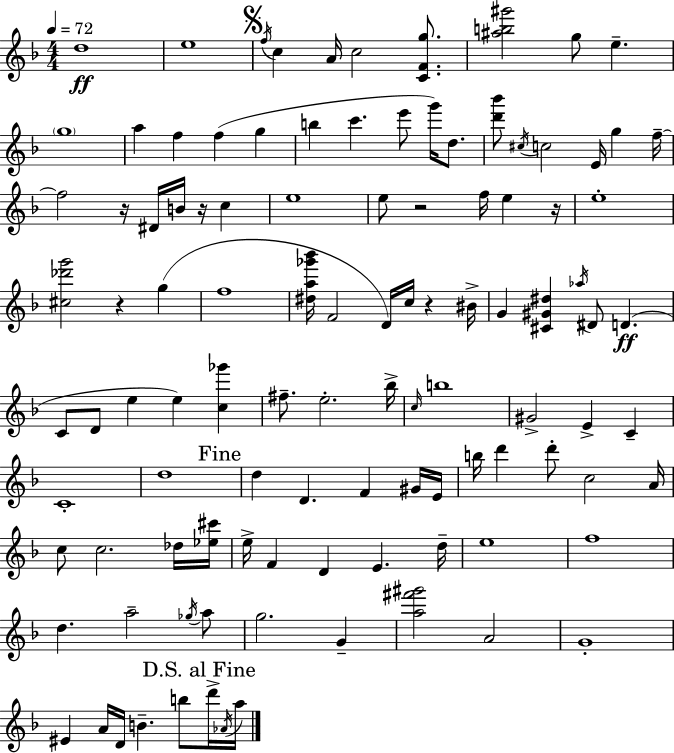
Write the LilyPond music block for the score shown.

{
  \clef treble
  \numericTimeSignature
  \time 4/4
  \key f \major
  \tempo 4 = 72
  d''1\ff | e''1 | \mark \markup { \musicglyph "scripts.segno" } \acciaccatura { f''16 } c''4 a'16 c''2 <c' f' g''>8. | <ais'' b'' gis'''>2 g''8 e''4.-- | \break \parenthesize g''1 | a''4 f''4 f''4( g''4 | b''4 c'''4. e'''8 g'''16) d''8. | <d''' bes'''>8 \acciaccatura { cis''16 } c''2 e'16 g''4 f''16--~ | \break f''2 r16 dis'16 b'16 r16 c''4 | e''1 | e''8 r2 f''16 e''4 r16 | e''1-. | \break <cis'' des''' g'''>2 r4 g''4( | f''1 | <dis'' a'' ges''' bes'''>16 f'2 d'16) c''16 r4 bis'16-> | g'4 <cis' gis' dis''>4 \acciaccatura { aes''16 } dis'8 d'4.(\ff | \break c'8 d'8 e''4 e''4) <c'' ges'''>4 | fis''8.-- e''2.-. bes''16-> | \grace { c''16 } b''1 | gis'2-> e'4-> c'4-- | \break c'1-. | d''1 | \once \override Score.RehearsalMark.break-visibility = #begin-of-line-invisible \once \override Score.RehearsalMark.self-alignment-X = #RIGHT \mark "Fine" d''4 d'4. f'4 gis'16 e'16 | b''16 d'''4 d'''8-. c''2 a'16 | \break c''8 c''2. des''16 <ees'' cis'''>16 | e''16-> f'4 d'4 e'4. d''16-- | e''1 | f''1 | \break d''4. a''2-- \acciaccatura { ges''16 } a''8 | g''2. g'4-- | <a'' fis''' gis'''>2 a'2 | g'1-. | \break eis'4 a'16 d'16 b'4.-- b''8 d'''16-> \acciaccatura { aes'16 } a''16 | \once \override Score.RehearsalMark.break-visibility = #begin-of-line-invisible \once \override Score.RehearsalMark.self-alignment-X = #RIGHT \mark "D.S. al Fine" \bar "|."
}